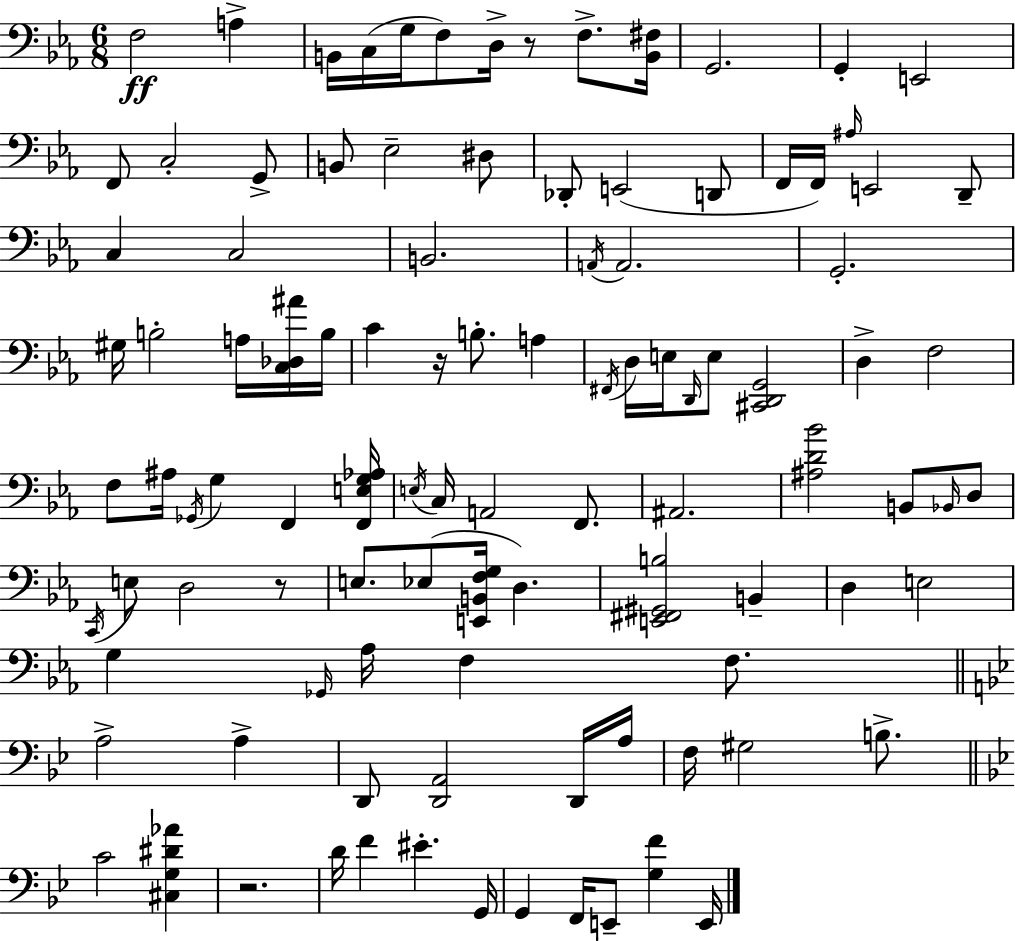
F3/h A3/q B2/s C3/s G3/s F3/e D3/s R/e F3/e. [B2,F#3]/s G2/h. G2/q E2/h F2/e C3/h G2/e B2/e Eb3/h D#3/e Db2/e E2/h D2/e F2/s F2/s {A#3/s} E2/h D2/e C3/q C3/h B2/h. {A2/s} A2/h. G2/h. G#3/s B3/h A3/s [C3,Db3,A#4]/s B3/s C4/q R/s B3/e. A3/q {F#2/s} D3/s E3/s {D2/s} E3/e [C#2,D2,G2]/h D3/q F3/h F3/e A#3/s {Gb2/s} G3/q F2/q [F2,E3,G3,Ab3]/s {E3/s} C3/s A2/h F2/e. A#2/h. [A#3,D4,Bb4]/h B2/e {Bb2/s} D3/e {C2/s} E3/e D3/h R/e E3/e. Eb3/e [E2,B2,F3,G3]/s D3/q. [E2,F#2,G#2,B3]/h B2/q D3/q E3/h G3/q {Gb2/s} Ab3/s F3/q F3/e. A3/h A3/q D2/e [D2,A2]/h D2/s A3/s F3/s G#3/h B3/e. C4/h [C#3,G3,D#4,Ab4]/q R/h. D4/s F4/q E#4/q. G2/s G2/q F2/s E2/e [G3,F4]/q E2/s